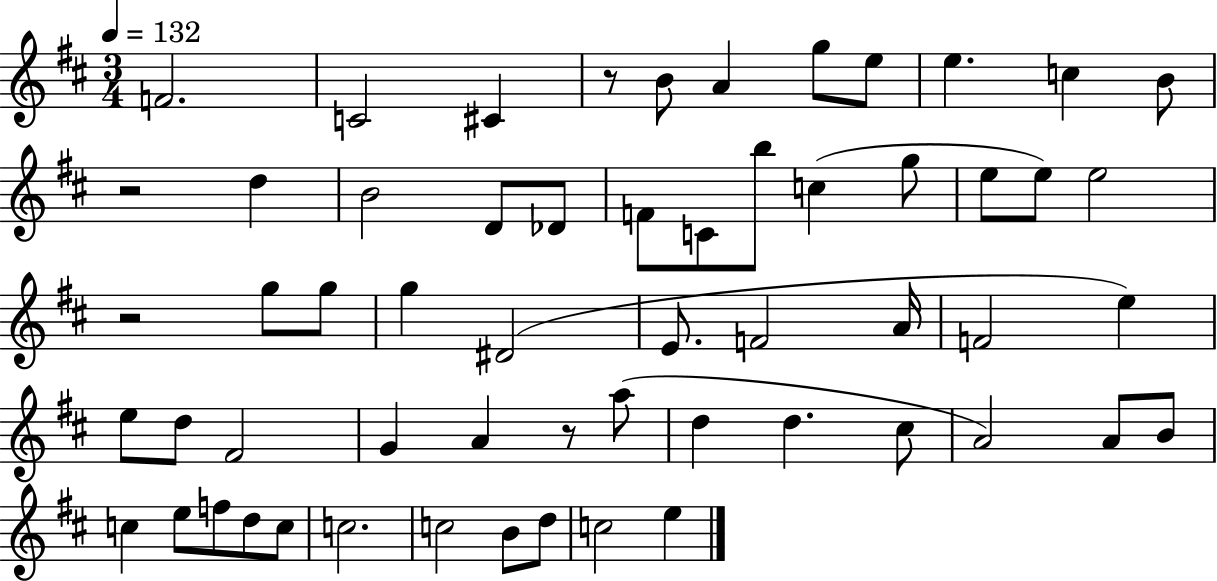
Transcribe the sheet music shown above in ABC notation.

X:1
T:
M:3/4
L:1/8
Q:1/4=132
K:D
=F6 | =C4 ^C2 | z B A2 g e | e3 =c2 B |
z4 d2 | B4 D _D | =F =C b (=c2 g | e e) e4 |
z4 g g | g2 (^D4 | E3/2 =F4 A/2 | =F4 e2) |
e d F4 | G2 A2 z (a | d2 d3 c | A4) A B |
=c2 e =f d =c | =c6 | =c4 B d | =c4 e2 |]